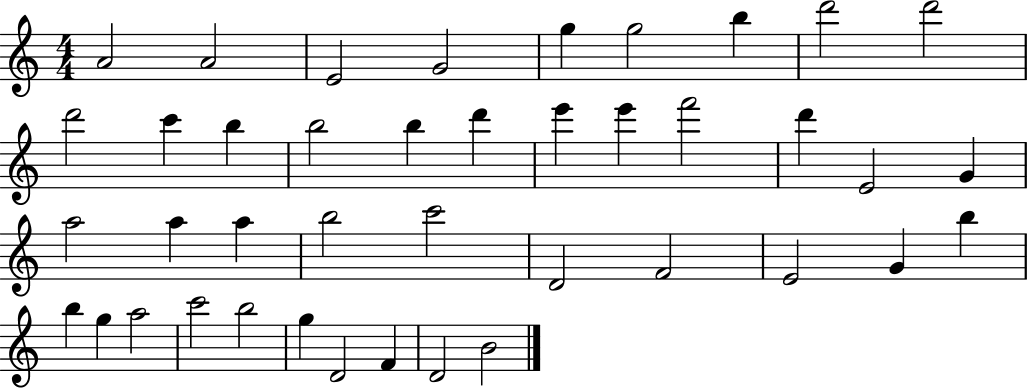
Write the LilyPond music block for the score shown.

{
  \clef treble
  \numericTimeSignature
  \time 4/4
  \key c \major
  a'2 a'2 | e'2 g'2 | g''4 g''2 b''4 | d'''2 d'''2 | \break d'''2 c'''4 b''4 | b''2 b''4 d'''4 | e'''4 e'''4 f'''2 | d'''4 e'2 g'4 | \break a''2 a''4 a''4 | b''2 c'''2 | d'2 f'2 | e'2 g'4 b''4 | \break b''4 g''4 a''2 | c'''2 b''2 | g''4 d'2 f'4 | d'2 b'2 | \break \bar "|."
}